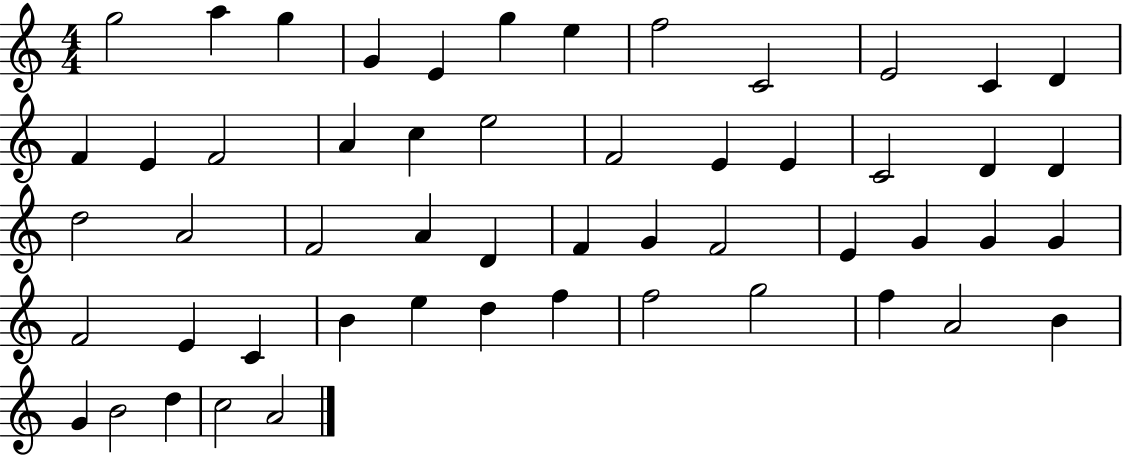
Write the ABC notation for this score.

X:1
T:
M:4/4
L:1/8
K:C
g4 a2 g2 | G2 E2 g2 e2 | f4 C4 | E4 C2 D2 |
F2 E2 F4 | A2 c2 e4 | F4 E2 E2 | C4 D2 D2 |
d4 A4 | F4 A2 D2 | F2 G2 F4 | E2 G2 G2 G2 |
F4 E2 C2 | B2 e2 d2 f2 | f4 g4 | f2 A4 B2 |
G2 B4 d2 | c4 A4 |]